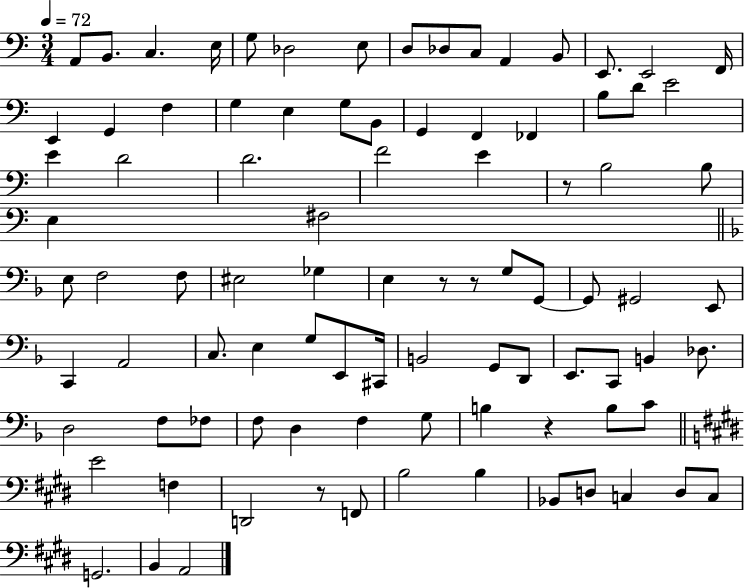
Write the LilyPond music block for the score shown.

{
  \clef bass
  \numericTimeSignature
  \time 3/4
  \key c \major
  \tempo 4 = 72
  a,8 b,8. c4. e16 | g8 des2 e8 | d8 des8 c8 a,4 b,8 | e,8. e,2 f,16 | \break e,4 g,4 f4 | g4 e4 g8 b,8 | g,4 f,4 fes,4 | b8 d'8 e'2 | \break e'4 d'2 | d'2. | f'2 e'4 | r8 b2 b8 | \break e4 fis2 | \bar "||" \break \key d \minor e8 f2 f8 | eis2 ges4 | e4 r8 r8 g8 g,8~ | g,8 gis,2 e,8 | \break c,4 a,2 | c8. e4 g8 e,8 cis,16 | b,2 g,8 d,8 | e,8. c,8 b,4 des8. | \break d2 f8 fes8 | f8 d4 f4 g8 | b4 r4 b8 c'8 | \bar "||" \break \key e \major e'2 f4 | d,2 r8 f,8 | b2 b4 | bes,8 d8 c4 d8 c8 | \break g,2. | b,4 a,2 | \bar "|."
}